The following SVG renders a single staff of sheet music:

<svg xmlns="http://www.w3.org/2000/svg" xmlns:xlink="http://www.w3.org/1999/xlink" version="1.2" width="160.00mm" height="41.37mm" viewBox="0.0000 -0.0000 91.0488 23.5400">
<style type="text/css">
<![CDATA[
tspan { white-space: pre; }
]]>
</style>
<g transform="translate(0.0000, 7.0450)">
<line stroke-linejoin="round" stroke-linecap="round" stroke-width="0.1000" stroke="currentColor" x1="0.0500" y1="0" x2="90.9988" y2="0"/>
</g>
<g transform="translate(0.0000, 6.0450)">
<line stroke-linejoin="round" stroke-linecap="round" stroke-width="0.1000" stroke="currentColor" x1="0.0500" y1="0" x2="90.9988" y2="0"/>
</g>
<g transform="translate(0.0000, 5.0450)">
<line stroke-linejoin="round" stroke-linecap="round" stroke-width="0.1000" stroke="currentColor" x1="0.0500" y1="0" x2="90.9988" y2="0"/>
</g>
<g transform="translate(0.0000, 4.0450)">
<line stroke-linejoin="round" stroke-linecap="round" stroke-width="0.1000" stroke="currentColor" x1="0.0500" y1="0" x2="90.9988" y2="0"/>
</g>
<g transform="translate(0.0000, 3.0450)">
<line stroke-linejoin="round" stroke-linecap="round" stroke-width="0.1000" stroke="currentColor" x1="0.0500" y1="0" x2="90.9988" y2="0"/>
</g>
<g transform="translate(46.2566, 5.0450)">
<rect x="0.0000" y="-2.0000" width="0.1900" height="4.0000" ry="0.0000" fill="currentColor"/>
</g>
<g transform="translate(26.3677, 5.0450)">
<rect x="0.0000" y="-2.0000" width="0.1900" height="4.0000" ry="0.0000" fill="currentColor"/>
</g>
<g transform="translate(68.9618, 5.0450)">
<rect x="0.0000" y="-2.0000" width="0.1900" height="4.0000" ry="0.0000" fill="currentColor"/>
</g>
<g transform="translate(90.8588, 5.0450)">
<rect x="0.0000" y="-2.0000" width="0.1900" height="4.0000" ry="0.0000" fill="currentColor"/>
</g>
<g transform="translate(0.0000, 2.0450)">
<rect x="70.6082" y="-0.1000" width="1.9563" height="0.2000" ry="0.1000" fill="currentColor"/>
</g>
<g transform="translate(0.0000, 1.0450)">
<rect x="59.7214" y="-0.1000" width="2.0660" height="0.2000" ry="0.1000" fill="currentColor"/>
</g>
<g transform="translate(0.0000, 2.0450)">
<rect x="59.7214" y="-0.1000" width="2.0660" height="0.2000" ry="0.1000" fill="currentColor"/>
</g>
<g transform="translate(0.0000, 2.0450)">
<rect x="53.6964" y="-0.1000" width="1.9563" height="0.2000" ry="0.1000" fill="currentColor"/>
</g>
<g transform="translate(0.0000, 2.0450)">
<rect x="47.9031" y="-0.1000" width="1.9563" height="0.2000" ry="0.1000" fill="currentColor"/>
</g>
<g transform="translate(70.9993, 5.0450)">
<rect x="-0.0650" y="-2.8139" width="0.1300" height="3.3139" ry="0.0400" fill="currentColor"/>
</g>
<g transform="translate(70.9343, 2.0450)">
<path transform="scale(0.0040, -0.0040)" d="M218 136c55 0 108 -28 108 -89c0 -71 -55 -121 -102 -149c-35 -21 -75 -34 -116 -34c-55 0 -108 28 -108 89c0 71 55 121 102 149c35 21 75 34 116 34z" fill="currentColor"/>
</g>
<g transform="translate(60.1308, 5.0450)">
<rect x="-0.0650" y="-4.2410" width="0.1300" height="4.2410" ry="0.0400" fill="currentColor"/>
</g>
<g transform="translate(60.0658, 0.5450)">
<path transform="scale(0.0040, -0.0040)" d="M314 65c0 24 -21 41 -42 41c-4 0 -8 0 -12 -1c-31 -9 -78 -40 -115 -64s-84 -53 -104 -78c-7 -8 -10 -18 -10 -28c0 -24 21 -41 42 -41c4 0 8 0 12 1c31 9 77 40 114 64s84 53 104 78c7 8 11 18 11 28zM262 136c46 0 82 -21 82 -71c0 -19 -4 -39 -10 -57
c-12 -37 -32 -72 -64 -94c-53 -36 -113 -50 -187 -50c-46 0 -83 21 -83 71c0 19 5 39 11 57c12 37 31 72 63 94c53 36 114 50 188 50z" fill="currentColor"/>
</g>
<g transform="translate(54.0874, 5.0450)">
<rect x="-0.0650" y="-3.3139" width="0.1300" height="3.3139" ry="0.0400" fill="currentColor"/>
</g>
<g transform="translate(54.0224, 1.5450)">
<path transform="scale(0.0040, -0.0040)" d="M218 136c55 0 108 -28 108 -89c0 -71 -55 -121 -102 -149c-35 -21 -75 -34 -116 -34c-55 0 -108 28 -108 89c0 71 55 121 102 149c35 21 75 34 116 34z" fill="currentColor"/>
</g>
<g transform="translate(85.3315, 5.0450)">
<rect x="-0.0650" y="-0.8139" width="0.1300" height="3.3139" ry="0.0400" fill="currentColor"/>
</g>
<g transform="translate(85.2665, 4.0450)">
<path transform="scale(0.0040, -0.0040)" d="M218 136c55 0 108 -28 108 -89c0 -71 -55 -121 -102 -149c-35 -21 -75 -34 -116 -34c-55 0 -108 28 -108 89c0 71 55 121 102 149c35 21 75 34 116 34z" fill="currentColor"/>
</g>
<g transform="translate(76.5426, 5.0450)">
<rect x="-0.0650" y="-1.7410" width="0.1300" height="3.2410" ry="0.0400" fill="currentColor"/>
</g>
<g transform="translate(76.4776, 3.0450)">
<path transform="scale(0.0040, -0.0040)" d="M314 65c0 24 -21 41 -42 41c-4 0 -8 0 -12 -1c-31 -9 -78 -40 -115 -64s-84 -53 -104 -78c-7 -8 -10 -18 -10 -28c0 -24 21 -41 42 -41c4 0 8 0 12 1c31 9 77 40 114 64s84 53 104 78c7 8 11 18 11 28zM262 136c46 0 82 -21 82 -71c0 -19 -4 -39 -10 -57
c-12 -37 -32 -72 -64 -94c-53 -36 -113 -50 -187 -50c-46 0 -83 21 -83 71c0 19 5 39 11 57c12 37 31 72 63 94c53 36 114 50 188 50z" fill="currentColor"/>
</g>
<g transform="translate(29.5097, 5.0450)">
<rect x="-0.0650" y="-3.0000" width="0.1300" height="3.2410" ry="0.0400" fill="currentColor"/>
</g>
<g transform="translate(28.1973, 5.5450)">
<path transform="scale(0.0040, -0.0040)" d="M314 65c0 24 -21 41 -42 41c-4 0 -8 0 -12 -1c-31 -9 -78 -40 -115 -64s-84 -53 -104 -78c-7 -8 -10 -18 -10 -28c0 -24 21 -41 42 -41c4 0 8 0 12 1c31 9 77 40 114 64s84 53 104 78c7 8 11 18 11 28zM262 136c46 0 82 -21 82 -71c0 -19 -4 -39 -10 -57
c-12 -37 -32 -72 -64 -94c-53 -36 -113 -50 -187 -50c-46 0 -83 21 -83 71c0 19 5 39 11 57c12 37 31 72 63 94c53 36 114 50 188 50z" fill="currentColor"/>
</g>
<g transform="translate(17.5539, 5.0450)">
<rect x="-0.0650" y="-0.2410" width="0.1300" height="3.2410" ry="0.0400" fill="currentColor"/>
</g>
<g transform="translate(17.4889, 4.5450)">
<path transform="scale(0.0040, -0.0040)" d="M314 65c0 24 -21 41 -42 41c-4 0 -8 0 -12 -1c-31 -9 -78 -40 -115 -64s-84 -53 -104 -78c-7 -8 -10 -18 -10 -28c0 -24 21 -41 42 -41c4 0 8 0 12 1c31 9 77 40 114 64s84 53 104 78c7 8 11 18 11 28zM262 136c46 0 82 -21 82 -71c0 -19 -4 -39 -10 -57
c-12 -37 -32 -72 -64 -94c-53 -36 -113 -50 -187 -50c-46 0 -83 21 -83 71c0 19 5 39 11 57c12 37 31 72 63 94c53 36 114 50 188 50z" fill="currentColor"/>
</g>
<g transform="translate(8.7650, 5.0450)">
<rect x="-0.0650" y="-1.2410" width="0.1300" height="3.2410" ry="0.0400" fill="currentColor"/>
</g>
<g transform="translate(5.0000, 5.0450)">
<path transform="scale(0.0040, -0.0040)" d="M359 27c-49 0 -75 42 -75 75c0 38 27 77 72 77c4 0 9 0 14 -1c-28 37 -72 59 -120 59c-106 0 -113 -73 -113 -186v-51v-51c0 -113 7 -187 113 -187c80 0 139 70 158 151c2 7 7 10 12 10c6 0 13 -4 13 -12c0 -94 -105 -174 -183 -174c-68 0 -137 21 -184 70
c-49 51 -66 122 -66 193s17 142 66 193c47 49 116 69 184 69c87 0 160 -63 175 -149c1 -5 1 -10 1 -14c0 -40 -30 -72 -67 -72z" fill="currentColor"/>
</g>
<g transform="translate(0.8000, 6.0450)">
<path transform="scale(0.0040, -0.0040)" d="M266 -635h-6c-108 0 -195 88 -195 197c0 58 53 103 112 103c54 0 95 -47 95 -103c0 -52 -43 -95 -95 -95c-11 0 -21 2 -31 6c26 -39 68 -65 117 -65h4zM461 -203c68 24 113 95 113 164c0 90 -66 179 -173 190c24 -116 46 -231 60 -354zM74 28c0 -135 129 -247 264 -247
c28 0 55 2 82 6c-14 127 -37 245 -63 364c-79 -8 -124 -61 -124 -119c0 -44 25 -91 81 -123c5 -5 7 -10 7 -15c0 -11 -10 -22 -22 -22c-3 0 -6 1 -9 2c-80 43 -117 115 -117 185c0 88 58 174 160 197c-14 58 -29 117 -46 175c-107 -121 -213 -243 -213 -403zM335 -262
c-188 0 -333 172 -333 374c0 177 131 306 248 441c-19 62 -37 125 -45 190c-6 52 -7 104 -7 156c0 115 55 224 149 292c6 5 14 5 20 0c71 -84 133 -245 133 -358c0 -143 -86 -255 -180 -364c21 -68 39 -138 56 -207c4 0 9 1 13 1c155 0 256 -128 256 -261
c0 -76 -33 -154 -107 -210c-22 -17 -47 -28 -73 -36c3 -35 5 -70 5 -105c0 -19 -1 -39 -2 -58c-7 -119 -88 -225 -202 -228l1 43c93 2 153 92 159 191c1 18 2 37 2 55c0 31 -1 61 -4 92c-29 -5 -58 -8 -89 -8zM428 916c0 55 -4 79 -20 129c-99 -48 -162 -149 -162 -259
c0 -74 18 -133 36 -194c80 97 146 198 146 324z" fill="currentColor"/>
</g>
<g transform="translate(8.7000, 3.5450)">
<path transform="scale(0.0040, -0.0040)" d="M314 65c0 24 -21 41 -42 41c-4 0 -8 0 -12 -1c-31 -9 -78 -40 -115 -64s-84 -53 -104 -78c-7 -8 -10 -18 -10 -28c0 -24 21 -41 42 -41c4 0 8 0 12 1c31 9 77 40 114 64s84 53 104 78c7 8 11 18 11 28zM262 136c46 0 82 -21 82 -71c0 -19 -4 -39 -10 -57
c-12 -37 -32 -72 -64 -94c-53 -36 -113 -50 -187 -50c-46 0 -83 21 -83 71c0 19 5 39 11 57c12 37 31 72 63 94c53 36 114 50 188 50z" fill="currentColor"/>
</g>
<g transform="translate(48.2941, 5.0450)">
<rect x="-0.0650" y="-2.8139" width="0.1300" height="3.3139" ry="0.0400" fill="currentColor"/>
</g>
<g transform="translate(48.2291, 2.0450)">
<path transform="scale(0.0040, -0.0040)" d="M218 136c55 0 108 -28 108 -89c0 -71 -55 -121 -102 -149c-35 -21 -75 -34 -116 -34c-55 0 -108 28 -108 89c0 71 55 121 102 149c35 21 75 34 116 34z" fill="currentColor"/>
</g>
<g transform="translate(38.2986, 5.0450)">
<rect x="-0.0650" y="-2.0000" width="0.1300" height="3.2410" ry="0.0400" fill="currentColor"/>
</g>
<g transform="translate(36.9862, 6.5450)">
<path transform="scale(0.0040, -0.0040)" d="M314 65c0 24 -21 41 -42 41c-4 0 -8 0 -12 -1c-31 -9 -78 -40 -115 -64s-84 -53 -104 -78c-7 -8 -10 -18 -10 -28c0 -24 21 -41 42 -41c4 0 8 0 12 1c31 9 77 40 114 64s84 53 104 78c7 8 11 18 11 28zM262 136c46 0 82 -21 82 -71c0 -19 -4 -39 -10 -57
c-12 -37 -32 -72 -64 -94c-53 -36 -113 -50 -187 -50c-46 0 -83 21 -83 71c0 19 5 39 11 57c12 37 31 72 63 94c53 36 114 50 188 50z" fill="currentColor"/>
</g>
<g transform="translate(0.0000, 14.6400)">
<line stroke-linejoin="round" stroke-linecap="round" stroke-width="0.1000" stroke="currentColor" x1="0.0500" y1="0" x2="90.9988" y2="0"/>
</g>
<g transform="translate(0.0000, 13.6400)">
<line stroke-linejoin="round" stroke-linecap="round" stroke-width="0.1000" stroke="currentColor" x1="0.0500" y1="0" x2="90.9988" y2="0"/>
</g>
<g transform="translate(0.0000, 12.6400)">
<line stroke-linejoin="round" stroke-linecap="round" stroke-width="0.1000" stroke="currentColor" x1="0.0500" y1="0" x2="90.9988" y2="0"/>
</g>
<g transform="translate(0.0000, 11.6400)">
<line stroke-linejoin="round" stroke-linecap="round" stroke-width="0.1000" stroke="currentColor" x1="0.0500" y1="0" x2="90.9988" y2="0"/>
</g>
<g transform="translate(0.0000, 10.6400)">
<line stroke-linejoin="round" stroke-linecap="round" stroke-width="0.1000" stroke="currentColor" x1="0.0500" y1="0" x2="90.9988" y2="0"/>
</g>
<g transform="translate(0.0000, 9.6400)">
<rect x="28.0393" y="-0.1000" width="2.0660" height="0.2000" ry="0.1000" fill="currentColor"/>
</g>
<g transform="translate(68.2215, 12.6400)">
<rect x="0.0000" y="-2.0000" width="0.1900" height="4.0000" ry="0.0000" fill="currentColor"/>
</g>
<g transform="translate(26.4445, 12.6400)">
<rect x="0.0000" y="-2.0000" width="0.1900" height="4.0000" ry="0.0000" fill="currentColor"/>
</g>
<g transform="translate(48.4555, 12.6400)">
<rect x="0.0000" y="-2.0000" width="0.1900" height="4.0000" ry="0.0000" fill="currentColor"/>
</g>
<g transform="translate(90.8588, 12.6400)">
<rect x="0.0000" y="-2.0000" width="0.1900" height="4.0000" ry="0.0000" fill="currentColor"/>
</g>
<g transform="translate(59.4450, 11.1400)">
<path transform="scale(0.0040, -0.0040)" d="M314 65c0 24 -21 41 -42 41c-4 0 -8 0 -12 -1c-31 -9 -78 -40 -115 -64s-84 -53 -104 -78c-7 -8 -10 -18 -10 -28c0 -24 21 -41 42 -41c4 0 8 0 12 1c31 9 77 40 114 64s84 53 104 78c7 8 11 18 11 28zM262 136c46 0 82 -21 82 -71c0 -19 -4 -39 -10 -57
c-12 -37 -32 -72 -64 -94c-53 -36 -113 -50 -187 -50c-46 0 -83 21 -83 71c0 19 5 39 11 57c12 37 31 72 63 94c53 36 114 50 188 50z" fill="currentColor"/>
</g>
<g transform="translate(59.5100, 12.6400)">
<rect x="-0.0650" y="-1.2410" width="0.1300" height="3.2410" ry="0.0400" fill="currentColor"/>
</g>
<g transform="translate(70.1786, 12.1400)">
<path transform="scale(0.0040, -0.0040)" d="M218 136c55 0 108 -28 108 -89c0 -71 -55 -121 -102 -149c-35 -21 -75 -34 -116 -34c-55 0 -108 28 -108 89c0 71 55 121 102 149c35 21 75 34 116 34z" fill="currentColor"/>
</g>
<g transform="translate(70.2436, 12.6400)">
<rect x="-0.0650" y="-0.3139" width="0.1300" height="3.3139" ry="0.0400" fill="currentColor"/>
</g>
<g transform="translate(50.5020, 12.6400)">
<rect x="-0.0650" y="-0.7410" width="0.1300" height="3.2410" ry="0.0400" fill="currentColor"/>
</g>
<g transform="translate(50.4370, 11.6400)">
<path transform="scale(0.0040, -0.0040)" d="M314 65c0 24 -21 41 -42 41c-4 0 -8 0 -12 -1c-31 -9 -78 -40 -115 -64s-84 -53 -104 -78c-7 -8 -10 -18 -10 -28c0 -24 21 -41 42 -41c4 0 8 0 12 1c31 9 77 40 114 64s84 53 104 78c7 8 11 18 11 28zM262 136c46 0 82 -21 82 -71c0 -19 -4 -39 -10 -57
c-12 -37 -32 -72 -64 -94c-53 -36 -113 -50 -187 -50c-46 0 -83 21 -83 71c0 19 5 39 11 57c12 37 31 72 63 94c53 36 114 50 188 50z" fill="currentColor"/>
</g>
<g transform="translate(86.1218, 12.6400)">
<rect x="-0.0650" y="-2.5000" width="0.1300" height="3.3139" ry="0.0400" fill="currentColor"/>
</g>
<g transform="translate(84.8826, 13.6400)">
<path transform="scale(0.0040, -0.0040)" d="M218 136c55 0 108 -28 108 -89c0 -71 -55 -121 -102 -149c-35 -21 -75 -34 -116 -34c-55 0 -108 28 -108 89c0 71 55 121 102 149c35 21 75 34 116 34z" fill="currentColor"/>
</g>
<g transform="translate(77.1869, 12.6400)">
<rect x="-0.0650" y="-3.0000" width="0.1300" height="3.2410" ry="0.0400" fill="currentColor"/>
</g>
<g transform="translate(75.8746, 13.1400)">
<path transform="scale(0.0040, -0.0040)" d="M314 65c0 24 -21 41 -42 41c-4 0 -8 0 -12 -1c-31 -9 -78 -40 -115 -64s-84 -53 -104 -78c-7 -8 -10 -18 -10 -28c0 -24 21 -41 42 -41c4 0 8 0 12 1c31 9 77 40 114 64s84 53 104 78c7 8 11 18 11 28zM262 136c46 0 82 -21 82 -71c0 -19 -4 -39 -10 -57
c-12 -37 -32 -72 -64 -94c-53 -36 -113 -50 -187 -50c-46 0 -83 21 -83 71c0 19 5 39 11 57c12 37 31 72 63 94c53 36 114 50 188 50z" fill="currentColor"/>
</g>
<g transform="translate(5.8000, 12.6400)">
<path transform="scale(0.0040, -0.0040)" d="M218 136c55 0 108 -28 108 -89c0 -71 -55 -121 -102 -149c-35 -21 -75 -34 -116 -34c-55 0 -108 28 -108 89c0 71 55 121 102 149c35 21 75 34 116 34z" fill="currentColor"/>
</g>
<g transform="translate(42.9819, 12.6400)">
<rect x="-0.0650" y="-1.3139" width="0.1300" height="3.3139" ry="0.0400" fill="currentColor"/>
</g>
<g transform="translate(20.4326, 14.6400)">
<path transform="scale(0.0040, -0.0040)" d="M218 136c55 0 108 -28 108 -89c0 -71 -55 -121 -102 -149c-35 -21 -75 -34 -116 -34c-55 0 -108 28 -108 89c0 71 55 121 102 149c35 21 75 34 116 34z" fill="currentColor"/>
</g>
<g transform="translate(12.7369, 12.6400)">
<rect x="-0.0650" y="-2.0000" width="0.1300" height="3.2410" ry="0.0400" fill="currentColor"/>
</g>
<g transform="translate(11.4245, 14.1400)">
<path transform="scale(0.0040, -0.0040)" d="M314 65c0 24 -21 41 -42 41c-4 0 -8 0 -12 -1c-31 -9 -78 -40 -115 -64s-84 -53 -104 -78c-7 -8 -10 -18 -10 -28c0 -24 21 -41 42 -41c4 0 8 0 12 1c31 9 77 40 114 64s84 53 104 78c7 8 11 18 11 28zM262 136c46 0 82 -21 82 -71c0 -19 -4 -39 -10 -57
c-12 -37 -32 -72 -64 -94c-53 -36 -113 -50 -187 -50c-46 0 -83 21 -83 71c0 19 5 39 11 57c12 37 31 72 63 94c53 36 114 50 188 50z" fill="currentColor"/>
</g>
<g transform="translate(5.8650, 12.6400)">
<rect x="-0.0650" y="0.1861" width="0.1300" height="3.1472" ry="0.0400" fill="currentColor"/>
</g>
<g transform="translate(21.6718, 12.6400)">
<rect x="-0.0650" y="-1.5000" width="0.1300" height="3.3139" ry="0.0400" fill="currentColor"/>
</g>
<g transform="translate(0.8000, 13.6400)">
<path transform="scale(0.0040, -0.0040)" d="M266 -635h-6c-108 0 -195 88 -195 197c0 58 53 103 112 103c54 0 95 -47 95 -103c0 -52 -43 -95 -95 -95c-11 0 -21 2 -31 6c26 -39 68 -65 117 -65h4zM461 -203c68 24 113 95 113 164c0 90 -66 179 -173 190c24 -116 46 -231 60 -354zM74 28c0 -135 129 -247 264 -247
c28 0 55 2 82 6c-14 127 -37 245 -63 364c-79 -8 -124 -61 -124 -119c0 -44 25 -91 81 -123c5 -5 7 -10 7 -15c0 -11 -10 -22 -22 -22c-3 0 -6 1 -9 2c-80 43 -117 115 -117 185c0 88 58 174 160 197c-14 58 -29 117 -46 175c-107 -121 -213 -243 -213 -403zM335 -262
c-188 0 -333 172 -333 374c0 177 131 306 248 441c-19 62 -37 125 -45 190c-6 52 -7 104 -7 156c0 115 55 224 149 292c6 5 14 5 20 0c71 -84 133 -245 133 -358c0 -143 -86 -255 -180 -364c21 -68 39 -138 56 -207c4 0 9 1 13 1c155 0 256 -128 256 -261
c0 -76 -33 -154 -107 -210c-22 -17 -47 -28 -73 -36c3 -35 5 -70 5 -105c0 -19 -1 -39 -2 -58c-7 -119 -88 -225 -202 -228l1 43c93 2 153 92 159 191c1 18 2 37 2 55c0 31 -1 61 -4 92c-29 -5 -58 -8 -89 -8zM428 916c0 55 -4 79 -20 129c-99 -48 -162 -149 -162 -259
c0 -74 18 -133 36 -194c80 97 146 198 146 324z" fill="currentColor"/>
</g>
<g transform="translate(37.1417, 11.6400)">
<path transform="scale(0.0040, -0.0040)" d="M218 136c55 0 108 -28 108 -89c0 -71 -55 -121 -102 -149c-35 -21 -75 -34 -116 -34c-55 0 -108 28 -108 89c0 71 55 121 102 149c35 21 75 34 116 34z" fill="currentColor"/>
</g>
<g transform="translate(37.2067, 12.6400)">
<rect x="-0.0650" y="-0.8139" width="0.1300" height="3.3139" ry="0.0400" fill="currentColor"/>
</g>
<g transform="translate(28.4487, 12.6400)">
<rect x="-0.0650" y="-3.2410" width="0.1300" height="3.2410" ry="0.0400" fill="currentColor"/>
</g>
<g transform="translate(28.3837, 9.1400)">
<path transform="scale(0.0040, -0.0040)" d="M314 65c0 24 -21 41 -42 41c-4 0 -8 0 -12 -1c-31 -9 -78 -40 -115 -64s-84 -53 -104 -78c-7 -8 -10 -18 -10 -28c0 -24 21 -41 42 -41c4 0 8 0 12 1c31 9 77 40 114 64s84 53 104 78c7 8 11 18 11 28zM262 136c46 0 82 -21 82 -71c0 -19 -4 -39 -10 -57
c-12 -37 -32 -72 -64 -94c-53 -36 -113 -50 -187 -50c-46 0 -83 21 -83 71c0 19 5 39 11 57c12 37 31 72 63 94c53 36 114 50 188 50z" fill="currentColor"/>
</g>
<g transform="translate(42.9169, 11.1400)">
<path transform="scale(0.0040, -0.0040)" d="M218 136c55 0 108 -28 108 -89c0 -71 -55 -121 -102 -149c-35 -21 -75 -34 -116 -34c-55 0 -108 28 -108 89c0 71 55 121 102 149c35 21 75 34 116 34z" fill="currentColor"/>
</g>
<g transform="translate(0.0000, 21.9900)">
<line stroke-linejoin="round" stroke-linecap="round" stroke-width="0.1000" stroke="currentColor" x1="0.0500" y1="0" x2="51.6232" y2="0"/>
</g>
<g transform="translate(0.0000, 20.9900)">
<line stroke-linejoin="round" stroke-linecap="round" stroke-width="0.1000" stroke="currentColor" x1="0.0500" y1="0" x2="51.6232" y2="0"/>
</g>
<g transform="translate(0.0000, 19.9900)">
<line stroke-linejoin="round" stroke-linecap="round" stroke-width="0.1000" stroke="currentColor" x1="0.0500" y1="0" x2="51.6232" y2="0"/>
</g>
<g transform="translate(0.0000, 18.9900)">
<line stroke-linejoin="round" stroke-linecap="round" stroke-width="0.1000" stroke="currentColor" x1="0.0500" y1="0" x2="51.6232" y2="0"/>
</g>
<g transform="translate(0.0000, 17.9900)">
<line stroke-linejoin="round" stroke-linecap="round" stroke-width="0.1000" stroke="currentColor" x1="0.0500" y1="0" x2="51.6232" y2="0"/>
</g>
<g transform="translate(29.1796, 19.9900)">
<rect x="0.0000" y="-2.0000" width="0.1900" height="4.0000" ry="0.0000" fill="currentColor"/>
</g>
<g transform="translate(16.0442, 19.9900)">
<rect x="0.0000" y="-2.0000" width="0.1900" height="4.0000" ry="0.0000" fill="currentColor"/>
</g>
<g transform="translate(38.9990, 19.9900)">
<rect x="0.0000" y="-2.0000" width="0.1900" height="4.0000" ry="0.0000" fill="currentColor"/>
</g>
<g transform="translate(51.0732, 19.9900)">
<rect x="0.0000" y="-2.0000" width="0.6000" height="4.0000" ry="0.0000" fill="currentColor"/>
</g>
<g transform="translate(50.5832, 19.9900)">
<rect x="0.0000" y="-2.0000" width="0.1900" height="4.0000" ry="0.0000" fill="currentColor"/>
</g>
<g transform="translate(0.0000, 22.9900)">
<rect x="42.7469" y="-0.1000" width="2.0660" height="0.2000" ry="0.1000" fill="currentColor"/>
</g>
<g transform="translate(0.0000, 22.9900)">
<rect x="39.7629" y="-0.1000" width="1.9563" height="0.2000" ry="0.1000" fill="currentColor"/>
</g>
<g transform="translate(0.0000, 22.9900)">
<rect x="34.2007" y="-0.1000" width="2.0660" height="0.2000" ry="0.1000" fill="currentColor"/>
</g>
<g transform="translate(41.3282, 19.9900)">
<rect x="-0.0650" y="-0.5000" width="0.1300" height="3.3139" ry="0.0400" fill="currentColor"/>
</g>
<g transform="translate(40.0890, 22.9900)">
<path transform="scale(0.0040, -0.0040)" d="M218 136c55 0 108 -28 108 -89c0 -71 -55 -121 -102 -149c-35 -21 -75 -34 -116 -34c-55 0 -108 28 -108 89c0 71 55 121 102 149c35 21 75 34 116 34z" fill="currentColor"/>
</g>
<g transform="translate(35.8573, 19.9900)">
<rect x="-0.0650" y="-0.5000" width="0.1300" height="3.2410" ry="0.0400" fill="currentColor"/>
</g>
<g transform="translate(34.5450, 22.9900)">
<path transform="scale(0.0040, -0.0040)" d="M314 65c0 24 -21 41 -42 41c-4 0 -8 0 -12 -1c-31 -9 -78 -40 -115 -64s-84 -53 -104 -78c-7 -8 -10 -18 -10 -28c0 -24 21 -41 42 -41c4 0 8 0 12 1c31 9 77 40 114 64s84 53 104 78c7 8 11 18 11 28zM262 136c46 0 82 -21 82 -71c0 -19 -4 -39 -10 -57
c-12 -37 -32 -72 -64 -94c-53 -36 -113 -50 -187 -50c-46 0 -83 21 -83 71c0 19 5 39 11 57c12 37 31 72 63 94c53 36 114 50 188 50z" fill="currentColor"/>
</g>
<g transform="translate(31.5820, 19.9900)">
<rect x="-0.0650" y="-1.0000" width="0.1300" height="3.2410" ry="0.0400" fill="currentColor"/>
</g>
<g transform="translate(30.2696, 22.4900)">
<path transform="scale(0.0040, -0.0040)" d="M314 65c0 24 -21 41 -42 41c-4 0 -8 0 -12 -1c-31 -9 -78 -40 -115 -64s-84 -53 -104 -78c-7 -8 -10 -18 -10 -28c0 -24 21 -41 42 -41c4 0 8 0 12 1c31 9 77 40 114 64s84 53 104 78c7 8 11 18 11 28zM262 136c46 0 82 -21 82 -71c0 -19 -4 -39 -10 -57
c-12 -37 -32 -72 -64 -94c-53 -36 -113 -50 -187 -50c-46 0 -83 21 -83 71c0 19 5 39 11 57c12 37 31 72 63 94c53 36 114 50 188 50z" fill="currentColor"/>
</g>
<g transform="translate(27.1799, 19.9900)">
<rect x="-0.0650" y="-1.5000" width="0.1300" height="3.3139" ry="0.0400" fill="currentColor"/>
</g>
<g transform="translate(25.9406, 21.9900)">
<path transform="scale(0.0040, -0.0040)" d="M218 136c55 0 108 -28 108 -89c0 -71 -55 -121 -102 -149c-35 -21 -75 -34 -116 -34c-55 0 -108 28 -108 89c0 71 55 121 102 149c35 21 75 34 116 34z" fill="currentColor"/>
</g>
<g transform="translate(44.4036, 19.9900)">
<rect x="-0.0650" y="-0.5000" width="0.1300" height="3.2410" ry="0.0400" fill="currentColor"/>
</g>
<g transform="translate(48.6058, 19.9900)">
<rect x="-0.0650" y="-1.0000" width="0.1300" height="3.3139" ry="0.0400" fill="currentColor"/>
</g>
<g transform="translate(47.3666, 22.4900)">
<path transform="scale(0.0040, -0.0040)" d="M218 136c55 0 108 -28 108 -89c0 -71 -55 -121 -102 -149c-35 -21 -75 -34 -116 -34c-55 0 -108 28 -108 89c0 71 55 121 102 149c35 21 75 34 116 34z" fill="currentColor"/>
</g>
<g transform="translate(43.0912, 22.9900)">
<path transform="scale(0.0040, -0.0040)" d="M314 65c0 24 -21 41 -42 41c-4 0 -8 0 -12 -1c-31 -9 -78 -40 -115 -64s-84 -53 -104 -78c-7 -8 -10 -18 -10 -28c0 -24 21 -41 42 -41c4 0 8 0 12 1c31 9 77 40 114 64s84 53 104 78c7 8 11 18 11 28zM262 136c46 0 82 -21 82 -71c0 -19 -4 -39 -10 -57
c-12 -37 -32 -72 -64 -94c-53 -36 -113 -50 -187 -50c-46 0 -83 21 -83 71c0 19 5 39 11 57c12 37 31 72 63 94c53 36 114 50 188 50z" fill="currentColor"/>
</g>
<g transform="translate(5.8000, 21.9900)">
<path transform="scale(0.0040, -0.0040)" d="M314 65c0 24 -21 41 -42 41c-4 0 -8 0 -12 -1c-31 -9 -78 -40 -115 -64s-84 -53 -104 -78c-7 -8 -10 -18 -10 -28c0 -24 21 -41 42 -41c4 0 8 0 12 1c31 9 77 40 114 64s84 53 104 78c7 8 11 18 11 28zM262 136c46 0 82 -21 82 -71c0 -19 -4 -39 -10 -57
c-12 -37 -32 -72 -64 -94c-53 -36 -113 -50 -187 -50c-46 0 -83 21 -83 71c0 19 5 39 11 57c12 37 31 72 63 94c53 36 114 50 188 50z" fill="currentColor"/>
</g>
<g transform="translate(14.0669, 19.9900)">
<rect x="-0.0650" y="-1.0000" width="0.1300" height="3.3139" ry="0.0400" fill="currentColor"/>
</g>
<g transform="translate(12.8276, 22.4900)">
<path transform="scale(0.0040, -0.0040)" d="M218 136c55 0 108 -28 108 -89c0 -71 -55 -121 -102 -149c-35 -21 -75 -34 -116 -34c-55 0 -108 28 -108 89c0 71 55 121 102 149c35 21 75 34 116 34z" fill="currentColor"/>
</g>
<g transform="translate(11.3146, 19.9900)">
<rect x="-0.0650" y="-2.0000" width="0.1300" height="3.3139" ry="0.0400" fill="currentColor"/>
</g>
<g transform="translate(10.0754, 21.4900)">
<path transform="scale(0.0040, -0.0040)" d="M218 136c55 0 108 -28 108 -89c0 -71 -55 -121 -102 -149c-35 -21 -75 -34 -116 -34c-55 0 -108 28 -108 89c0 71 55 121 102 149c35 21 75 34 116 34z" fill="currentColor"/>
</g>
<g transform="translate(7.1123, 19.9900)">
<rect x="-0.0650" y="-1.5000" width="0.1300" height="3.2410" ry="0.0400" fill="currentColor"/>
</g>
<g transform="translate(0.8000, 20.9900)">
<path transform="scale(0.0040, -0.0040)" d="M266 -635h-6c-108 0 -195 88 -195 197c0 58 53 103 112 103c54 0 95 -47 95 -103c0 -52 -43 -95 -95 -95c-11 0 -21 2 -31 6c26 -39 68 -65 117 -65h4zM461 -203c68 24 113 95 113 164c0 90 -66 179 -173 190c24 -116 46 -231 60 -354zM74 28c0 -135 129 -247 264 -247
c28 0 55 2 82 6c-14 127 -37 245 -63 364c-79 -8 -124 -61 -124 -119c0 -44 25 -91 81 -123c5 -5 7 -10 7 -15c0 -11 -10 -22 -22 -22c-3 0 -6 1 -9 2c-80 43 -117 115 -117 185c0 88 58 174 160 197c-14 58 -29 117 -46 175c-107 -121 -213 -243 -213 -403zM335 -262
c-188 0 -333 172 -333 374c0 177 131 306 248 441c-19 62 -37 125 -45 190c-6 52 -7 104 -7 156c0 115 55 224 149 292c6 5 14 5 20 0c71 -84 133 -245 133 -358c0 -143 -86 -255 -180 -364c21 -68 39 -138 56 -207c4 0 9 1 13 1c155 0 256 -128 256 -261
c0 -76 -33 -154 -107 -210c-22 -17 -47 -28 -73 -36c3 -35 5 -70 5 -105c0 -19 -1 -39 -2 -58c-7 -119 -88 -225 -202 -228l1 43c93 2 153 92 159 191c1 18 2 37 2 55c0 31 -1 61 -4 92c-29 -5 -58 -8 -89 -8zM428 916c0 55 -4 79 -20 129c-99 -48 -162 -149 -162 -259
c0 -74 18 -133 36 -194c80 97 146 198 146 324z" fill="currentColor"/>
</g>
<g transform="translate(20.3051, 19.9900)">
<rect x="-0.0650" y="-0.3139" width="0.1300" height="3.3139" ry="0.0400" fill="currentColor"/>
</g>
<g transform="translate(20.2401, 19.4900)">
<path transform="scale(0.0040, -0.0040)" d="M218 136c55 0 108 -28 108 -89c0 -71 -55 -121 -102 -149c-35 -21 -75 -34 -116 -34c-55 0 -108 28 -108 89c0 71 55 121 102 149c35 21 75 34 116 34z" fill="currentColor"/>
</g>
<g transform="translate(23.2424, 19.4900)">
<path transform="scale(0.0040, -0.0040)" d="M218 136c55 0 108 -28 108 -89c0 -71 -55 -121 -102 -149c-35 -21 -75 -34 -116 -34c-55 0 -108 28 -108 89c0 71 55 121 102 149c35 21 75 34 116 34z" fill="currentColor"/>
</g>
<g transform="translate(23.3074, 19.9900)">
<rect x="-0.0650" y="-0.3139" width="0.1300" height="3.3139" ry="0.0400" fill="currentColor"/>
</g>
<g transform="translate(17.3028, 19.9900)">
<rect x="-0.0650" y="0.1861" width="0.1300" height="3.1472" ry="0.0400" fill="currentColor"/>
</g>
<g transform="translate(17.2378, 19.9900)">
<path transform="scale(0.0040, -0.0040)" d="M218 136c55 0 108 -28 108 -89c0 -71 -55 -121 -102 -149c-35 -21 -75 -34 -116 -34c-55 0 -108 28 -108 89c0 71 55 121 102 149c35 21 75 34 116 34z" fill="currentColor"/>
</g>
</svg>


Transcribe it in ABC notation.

X:1
T:
M:C
L:1/8
K:C
e4 c4 | A4 F4 | a2 b2 d'4 | a2 f4 d2 |
B2 F4 E2 | b4 d2 e2 | d4 e4 | c2 A4 G2 |
E4 F2 D2 | B2 c2 c2 E2 | D4 C4 | C2 C4 D2 |]